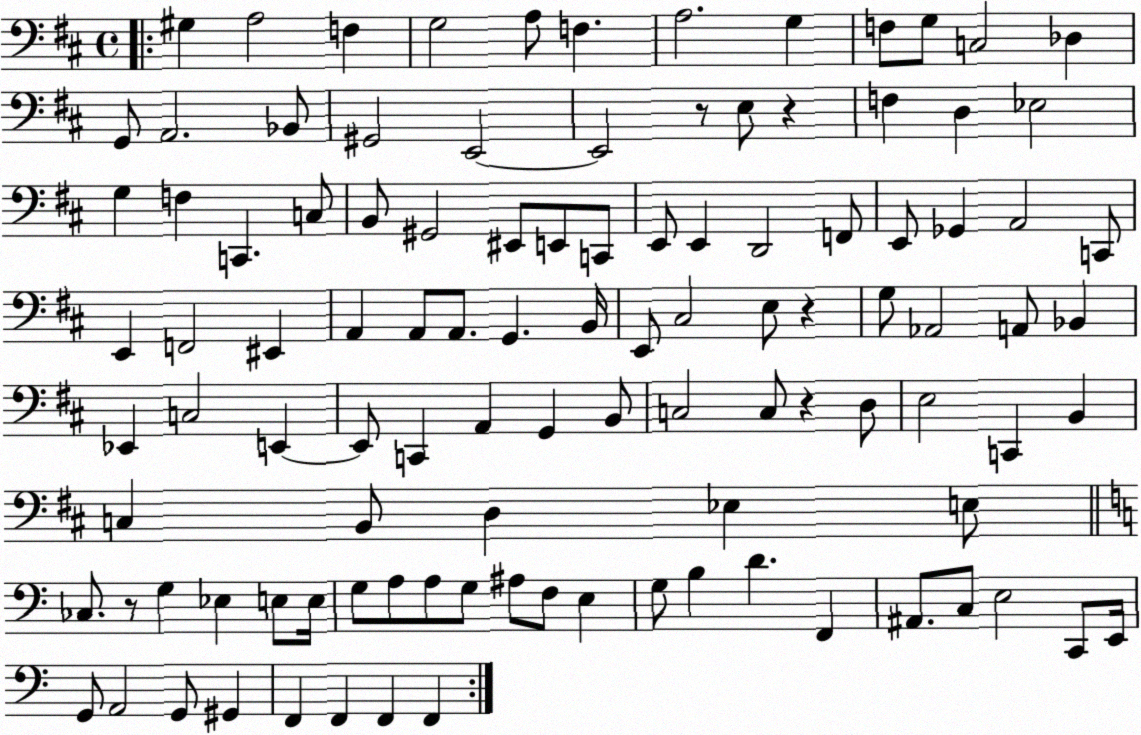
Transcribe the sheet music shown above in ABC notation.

X:1
T:
M:C
L:1/8
K:D clef=bass
|: ^G,2 A,4 =F,2 | G,4 A, =F,3 | A,6 G,2 | =F, G, =C,4 _D,2 |
G,, A,,6 _B,, | ^G,,4 E,,4- | E,,4 z E, z2 | =F,2 D,2 _E,4 |
G,2 =F,2 =C,,3 =C, | B,, ^G,,4 ^E,, =E,, =C,, | E,, E,,2 D,,4 =F,, | E,, _G,,2 A,,4 =C,, |
E,,2 =F,,4 ^E,,2 | A,,2 A,, A,,3/2 G,,3 B,,/2 | E,, C,4 E, z2 | G, _A,,4 =A,, _B,,2 |
_E,,2 =C,4 =E,,2- | E,, =C,,2 A,,2 G,,2 B,, | =C,4 =C, z2 D, | E,4 =C,,2 B,,2 |
=C,2 B,, D,2 _E,2 =E, ||
K:C clef=bass
_C,3/2 z G,2 _E,2 =E, =E,/2 | G, A, A, G, ^A, F, E,2 | G, B,2 D3 F,,2 | ^A,,3/2 C, E,4 C,, E,,/2 |
G,, A,,4 G,, ^G,,2 | F,,2 F,,2 F,,2 F,,2 :|